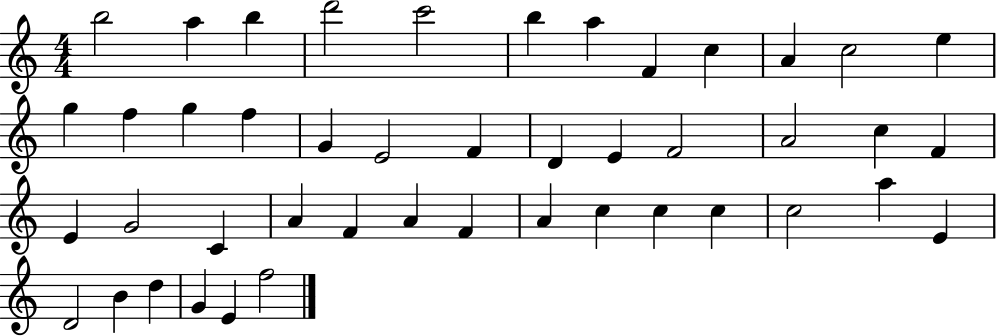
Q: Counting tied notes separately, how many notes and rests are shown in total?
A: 45